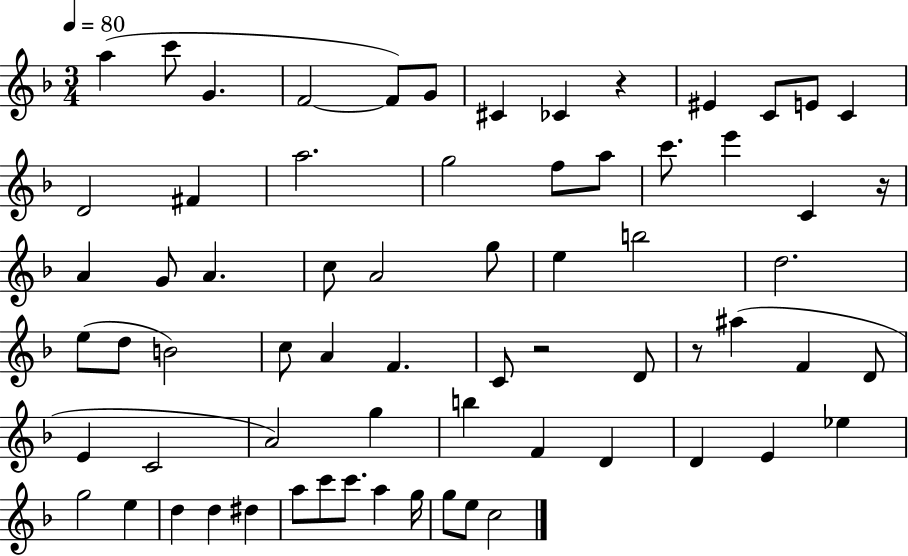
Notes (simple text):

A5/q C6/e G4/q. F4/h F4/e G4/e C#4/q Cb4/q R/q E#4/q C4/e E4/e C4/q D4/h F#4/q A5/h. G5/h F5/e A5/e C6/e. E6/q C4/q R/s A4/q G4/e A4/q. C5/e A4/h G5/e E5/q B5/h D5/h. E5/e D5/e B4/h C5/e A4/q F4/q. C4/e R/h D4/e R/e A#5/q F4/q D4/e E4/q C4/h A4/h G5/q B5/q F4/q D4/q D4/q E4/q Eb5/q G5/h E5/q D5/q D5/q D#5/q A5/e C6/e C6/e. A5/q G5/s G5/e E5/e C5/h